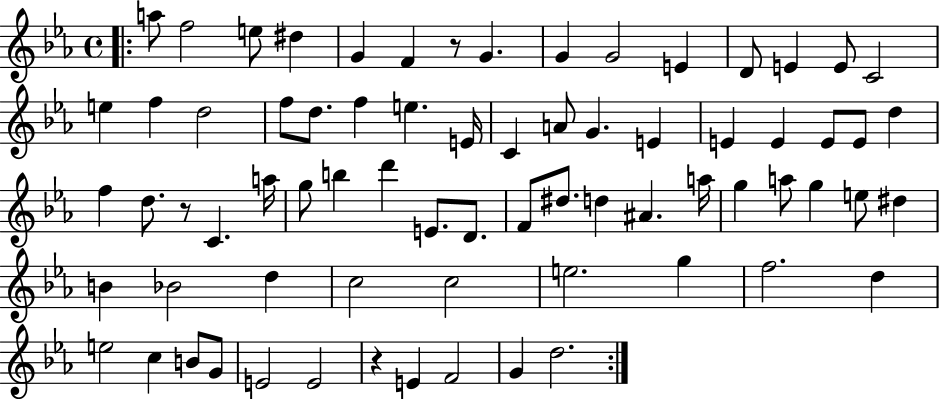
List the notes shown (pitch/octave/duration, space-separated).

A5/e F5/h E5/e D#5/q G4/q F4/q R/e G4/q. G4/q G4/h E4/q D4/e E4/q E4/e C4/h E5/q F5/q D5/h F5/e D5/e. F5/q E5/q. E4/s C4/q A4/e G4/q. E4/q E4/q E4/q E4/e E4/e D5/q F5/q D5/e. R/e C4/q. A5/s G5/e B5/q D6/q E4/e. D4/e. F4/e D#5/e. D5/q A#4/q. A5/s G5/q A5/e G5/q E5/e D#5/q B4/q Bb4/h D5/q C5/h C5/h E5/h. G5/q F5/h. D5/q E5/h C5/q B4/e G4/e E4/h E4/h R/q E4/q F4/h G4/q D5/h.